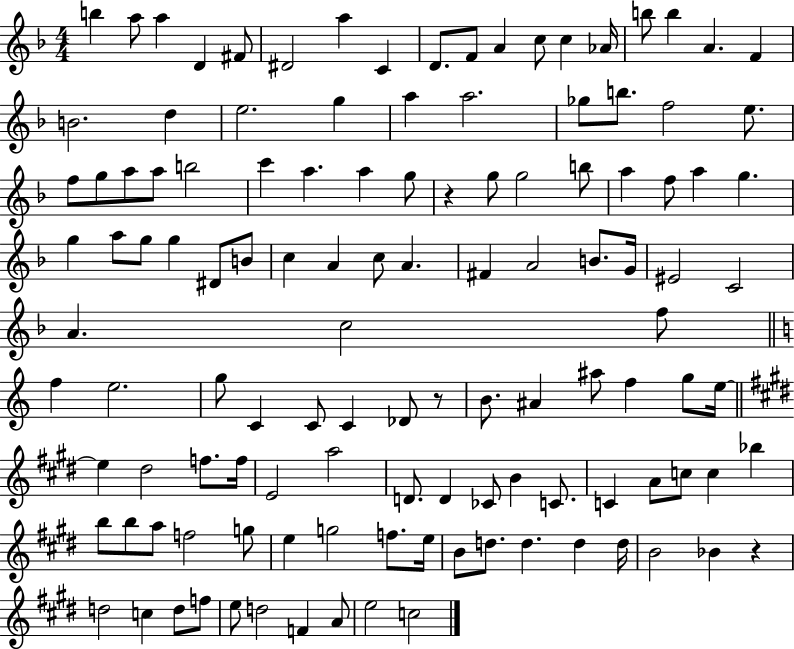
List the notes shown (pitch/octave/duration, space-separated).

B5/q A5/e A5/q D4/q F#4/e D#4/h A5/q C4/q D4/e. F4/e A4/q C5/e C5/q Ab4/s B5/e B5/q A4/q. F4/q B4/h. D5/q E5/h. G5/q A5/q A5/h. Gb5/e B5/e. F5/h E5/e. F5/e G5/e A5/e A5/e B5/h C6/q A5/q. A5/q G5/e R/q G5/e G5/h B5/e A5/q F5/e A5/q G5/q. G5/q A5/e G5/e G5/q D#4/e B4/e C5/q A4/q C5/e A4/q. F#4/q A4/h B4/e. G4/s E#4/h C4/h A4/q. C5/h F5/e F5/q E5/h. G5/e C4/q C4/e C4/q Db4/e R/e B4/e. A#4/q A#5/e F5/q G5/e E5/s E5/q D#5/h F5/e. F5/s E4/h A5/h D4/e. D4/q Cb4/e B4/q C4/e. C4/q A4/e C5/e C5/q Bb5/q B5/e B5/e A5/e F5/h G5/e E5/q G5/h F5/e. E5/s B4/e D5/e. D5/q. D5/q D5/s B4/h Bb4/q R/q D5/h C5/q D5/e F5/e E5/e D5/h F4/q A4/e E5/h C5/h